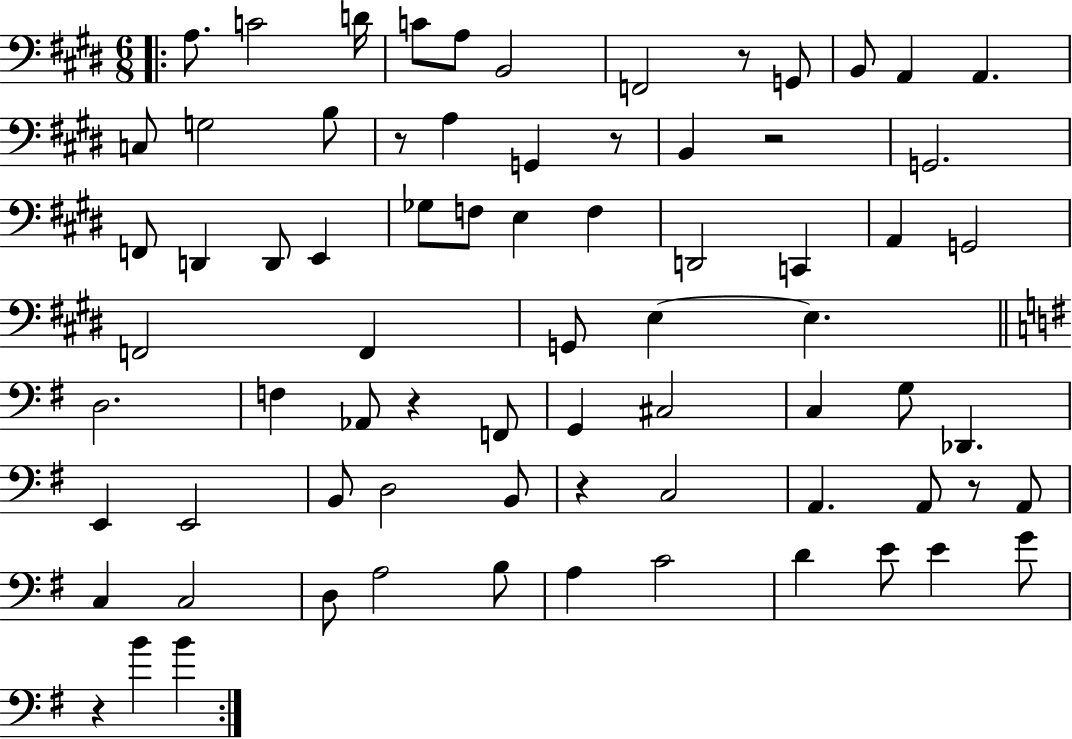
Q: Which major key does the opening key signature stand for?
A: E major